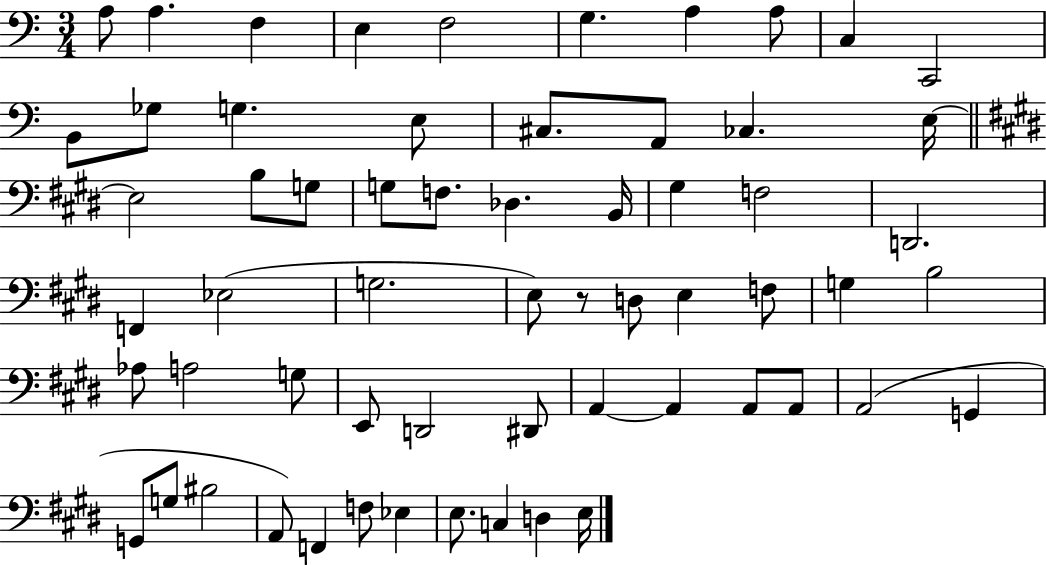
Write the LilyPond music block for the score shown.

{
  \clef bass
  \numericTimeSignature
  \time 3/4
  \key c \major
  a8 a4. f4 | e4 f2 | g4. a4 a8 | c4 c,2 | \break b,8 ges8 g4. e8 | cis8. a,8 ces4. e16~ | \bar "||" \break \key e \major e2 b8 g8 | g8 f8. des4. b,16 | gis4 f2 | d,2. | \break f,4 ees2( | g2. | e8) r8 d8 e4 f8 | g4 b2 | \break aes8 a2 g8 | e,8 d,2 dis,8 | a,4~ a,4 a,8 a,8 | a,2( g,4 | \break g,8 g8 bis2 | a,8) f,4 f8 ees4 | e8. c4 d4 e16 | \bar "|."
}